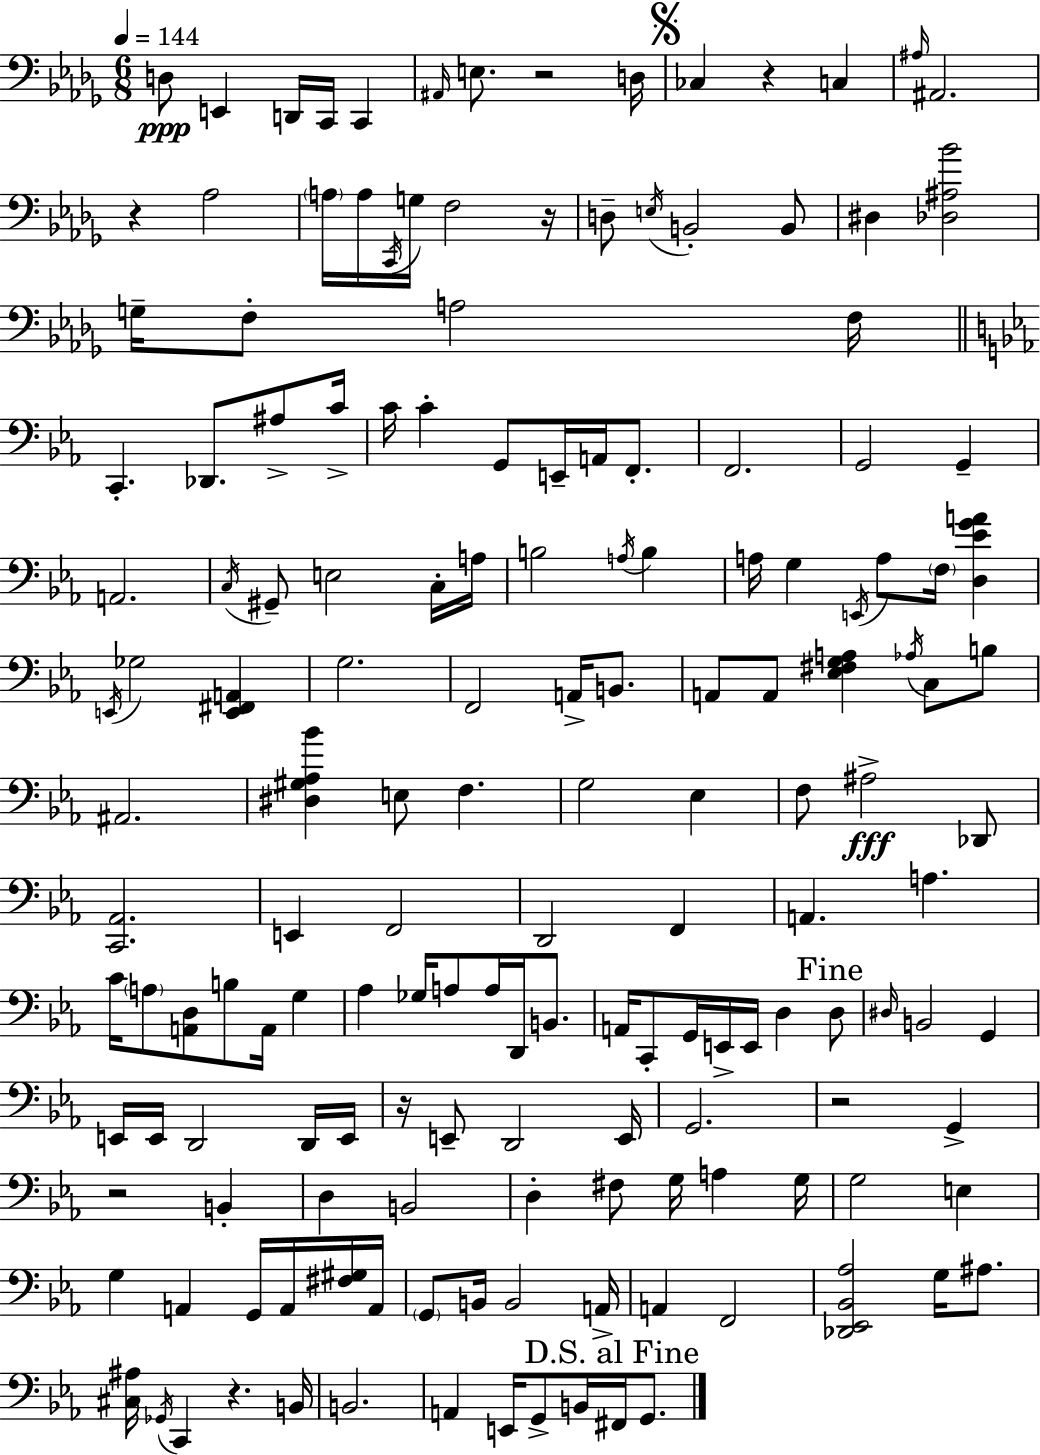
X:1
T:
M:6/8
L:1/8
Q:1/4=144
K:Bbm clef=bass
!ppp!=D, =E,,2 =D,,/2 C,,/2 C,,2 | {^A,,/2} =E,3/2 z4 =D,/2 !segno!| _C,2 z2 =C,2 | {^A,/2} ^A,,6 |
z2 A,4 | =A,/2 =A,/2 {/C,,/2} =G,/2 F,4 z/2 | !tenuto!=D, {/=E,/2} .=B,,4 =B,, | ^D,2 [_D,^A,B]4 |
!tenuto!=G,/2 .F, =A,4 F,/2 ||
K:Eb clef=bass
.C,,3 _D,,3/2 !accent!^A, !accent!C/2 | C/2 .C2 G,, !tenuto!=E,,/2 =A,,/2 .F,,3/2 | F,,6 | G,,4 !tenuto!G,,2 |
=A,,6 | {/C,/2} !tenuto!^G,, =E,4 .C,/2 =A,/2 | =B,4 {/=A,/2} =B,2 | =A,/2 G,2 {/=E,,/2} =A, F,/2 [D,_EG=A]2 |
{/=E,,/2} _G,4 [=E,,^F,,=A,,]2 | G,6 | F,,4 !accent!=A,,/2 =B,,3/2 | =A,, =A,, [E,^F,G,=A,]2 {/_A,/2} C, =B, |
^A,,6 | [^D,^G,A,B]2 =E, F,3 | G,4 E,2 | F, !fff!!accent!^A,4 _D,, |
[C,,A,,]6 | =E,,2 F,,4 | D,,4 F,,2 | =A,,3 =A,3 |
C/2 =A, [=A,,D,] =B, =A,,/2 G,2 | A,2 _G,/2 =A, =A,/2 D,,/2 =B,,3/2 | =A,,/2 .C,, G,,/2 !accent!=E,,/2 =E,,/2 D,2 D, "^Fine"| {^D,/2} =B,,4 G,,2 |
=E,,/2 =E,,/2 D,,4 D,,/2 =E,,/2 | z/2 !tenuto!=E,, D,,4 =E,,/2 | G,,6 | z4 !accent!G,,2 |
z4 .=B,,2 | D,2 =B,,4 | .D,2 ^F, G,/2 =A,2 G,/2 | G,4 =E,2 |
G,2 =A,,2 G,,/2 =A,,/2 [^F,^G,]/2 =A,,/2 | G,, =B,,/2 =B,,4 !accent!=A,,/2 | =A,,2 F,,4 | [_D,,E,,B,,A,]4 G,/2 ^A,3/2 |
[^C,^A,]/2 {/_G,,/2} =C,,2 z3 =B,,/2 | =B,,6 | =A,,2 =E,,/2 !accent!G,, =B,,/2 ^F,,/2 G,,3/2 "^D.S. al Fine"|]